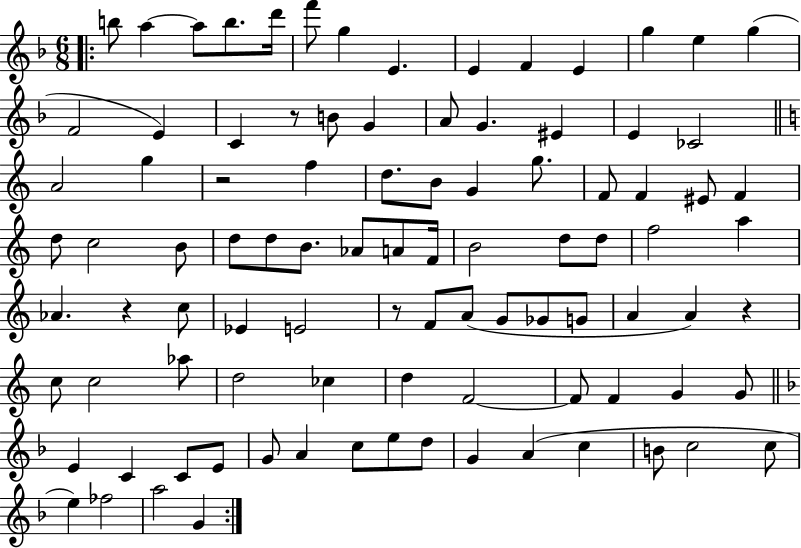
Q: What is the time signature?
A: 6/8